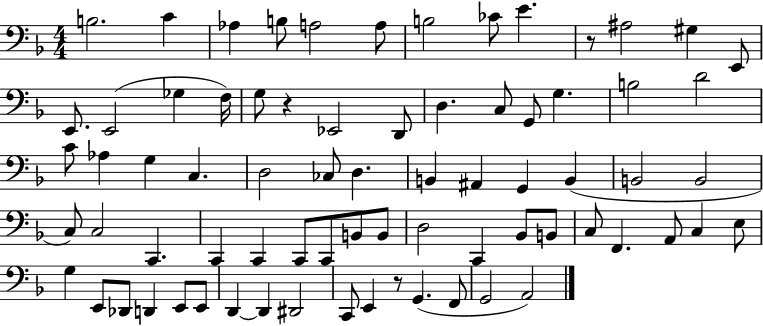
B3/h. C4/q Ab3/q B3/e A3/h A3/e B3/h Cb4/e E4/q. R/e A#3/h G#3/q E2/e E2/e. E2/h Gb3/q F3/s G3/e R/q Eb2/h D2/e D3/q. C3/e G2/e G3/q. B3/h D4/h C4/e Ab3/q G3/q C3/q. D3/h Cb3/e D3/q. B2/q A#2/q G2/q B2/q B2/h B2/h C3/e C3/h C2/q. C2/q C2/q C2/e C2/e B2/e B2/e D3/h C2/q Bb2/e B2/e C3/e F2/q. A2/e C3/q E3/e G3/q E2/e Db2/e D2/q E2/e E2/e D2/q D2/q D#2/h C2/e E2/q R/e G2/q. F2/e G2/h A2/h